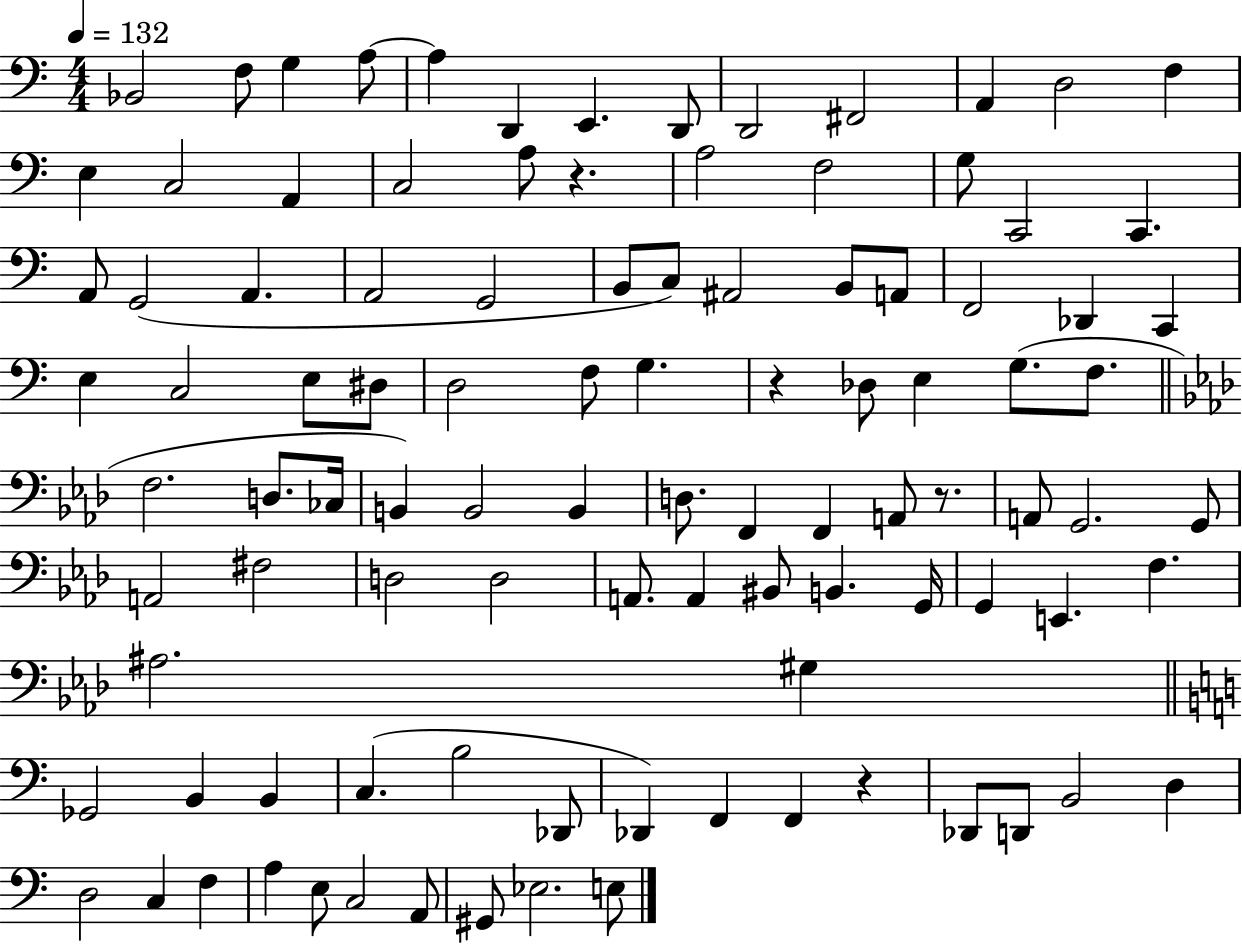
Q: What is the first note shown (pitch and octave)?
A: Bb2